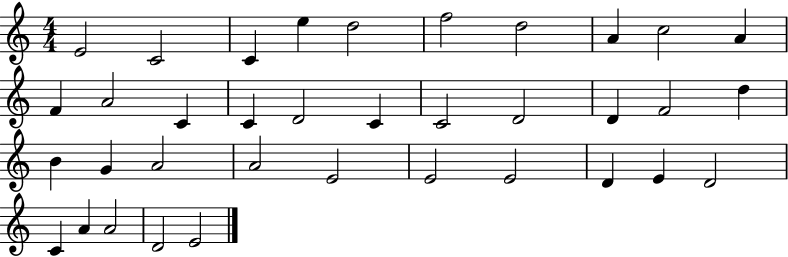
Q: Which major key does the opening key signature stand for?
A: C major